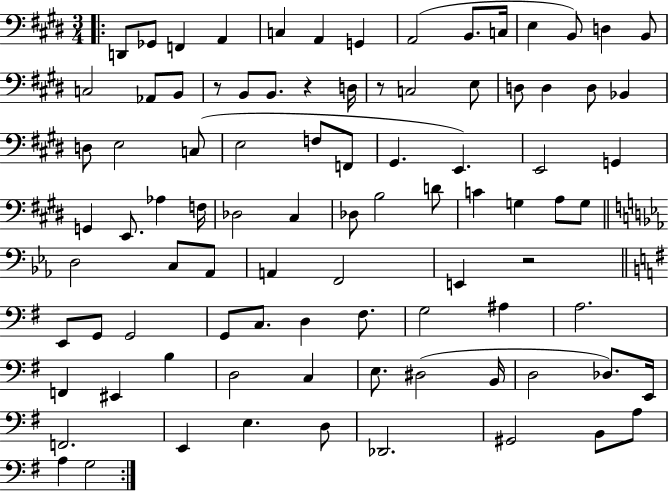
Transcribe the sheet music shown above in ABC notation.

X:1
T:
M:3/4
L:1/8
K:E clef=bass
|: =D,, _G,, =F,,2 A,,2 | =C,2 A,,2 =G,,2 | (A,,4 B,,3/2 =C,/2 | E,2 B,,) =D,2 B,, |
=C,4 _A,, B,, | z B,, B,,3/2 z2 =D,/2 | z =C,4 E, | =D, =D,2 =D, _B,,2 |
=D, E,4 (=C, | E,4 =F, =F,, | G,,3 E,,3) | E,,4 =G,,2 |
=G,,2 E,,3/2 _A,2 =F,/2 | _D,4 C,2 | _D, B,4 =D | =C2 =G,2 A, =G, ||
K:Eb clef=bass
D,4 C, A,, | =A,,2 F,,4 | =E,,2 z4 ||
K:Em clef=bass
E,, G,, G,,4 | G,, C,3/2 D,2 F,3/2 | G,4 ^A,2 | A,6 |
=F,,2 ^E,,2 B,2 | D,4 C,2 | E,3/2 (^D,4 B,,/2 | D,4 _D,3/2) E,,/2 |
=F,,6 | E,,2 E,3 D, | _D,,6 | ^G,,4 B,, A, |
A,2 G,4 :|